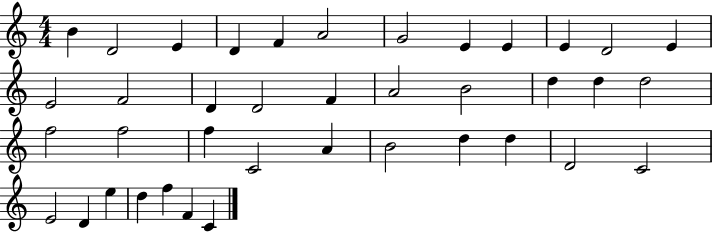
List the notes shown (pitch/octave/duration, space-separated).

B4/q D4/h E4/q D4/q F4/q A4/h G4/h E4/q E4/q E4/q D4/h E4/q E4/h F4/h D4/q D4/h F4/q A4/h B4/h D5/q D5/q D5/h F5/h F5/h F5/q C4/h A4/q B4/h D5/q D5/q D4/h C4/h E4/h D4/q E5/q D5/q F5/q F4/q C4/q